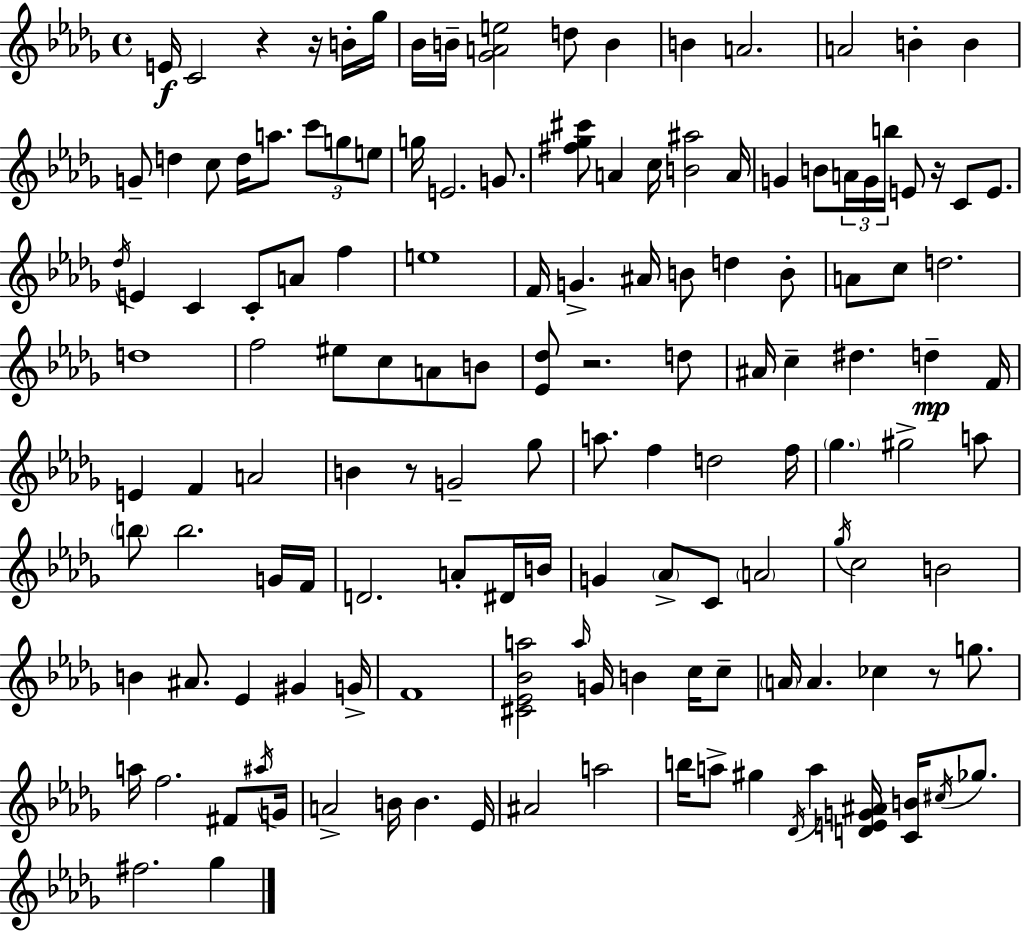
{
  \clef treble
  \time 4/4
  \defaultTimeSignature
  \key bes \minor
  e'16\f c'2 r4 r16 b'16-. ges''16 | bes'16 b'16-- <ges' a' e''>2 d''8 b'4 | b'4 a'2. | a'2 b'4-. b'4 | \break g'8-- d''4 c''8 d''16 a''8. \tuplet 3/2 { c'''8 g''8 e''8 } | g''16 e'2. g'8. | <fis'' ges'' cis'''>8 a'4 c''16 <b' ais''>2 a'16 | g'4 b'8 \tuplet 3/2 { a'16 g'16 b''16 } e'8 r16 c'8 e'8. | \break \acciaccatura { des''16 } e'4 c'4 c'8-. a'8 f''4 | e''1 | f'16 g'4.-> ais'16 b'8 d''4 b'8-. | a'8 c''8 d''2. | \break d''1 | f''2 eis''8 c''8 a'8 b'8 | <ees' des''>8 r2. d''8 | ais'16 c''4-- dis''4. d''4--\mp f'16 | \break e'4 f'4 a'2 | b'4 r8 g'2-- ges''8 | a''8. f''4 d''2 f''16 | \parenthesize ges''4. gis''2-> a''8 | \break \parenthesize b''8 b''2. g'16 f'16 | d'2. a'8-. dis'16 b'16 | g'4 \parenthesize aes'8-> c'8 \parenthesize a'2 | \acciaccatura { ges''16 } c''2 b'2 | \break b'4 ais'8. ees'4 gis'4 g'16-> | f'1 | <cis' ees' bes' a''>2 \grace { a''16 } g'16 b'4 c''16 c''8-- | \parenthesize a'16 a'4. ces''4 r8 g''8. | \break a''16 f''2. fis'8 \acciaccatura { ais''16 } g'16 | a'2-> b'16 b'4. ees'16 | ais'2 a''2 | b''16 a''8-> gis''4 \acciaccatura { des'16 } a''4 <d' e' g' ais'>16 <c' b'>16 \acciaccatura { cis''16 } ges''8. | \break fis''2. ges''4 | \bar "|."
}